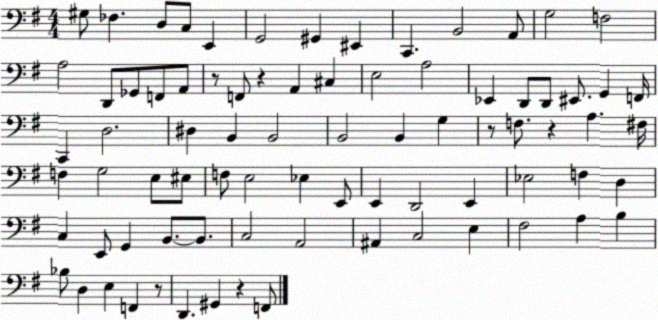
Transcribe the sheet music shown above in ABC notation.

X:1
T:
M:4/4
L:1/8
K:G clef=bass
^G, _F,3 D, C, E,,2 | G,,4 ^G,,2 ^E,,2 | C,,3 B,,4 A,, | G,4 =F,4 |
A,4 D,, _G,, =F,, A,, | z =F,, z2 A,,2 ^C,2 | E,4 A,4 | _E,,2 D,, D,, ^E,,3/2 G,,2 =F,,/2 |
C,,2 D,6 | ^D,2 B,,2 B,,4 | B,,4 B,,2 G,2 | z =F,3/2 z2 A,3 ^F,/2 |
=F,2 G,4 E, ^E, | =F, E,4 _E,2 =E,, | E,,2 D,,4 E,,2 | _E,4 =F,2 D,2 |
C,2 E,, G,,2 B,,3/2- B,,3/2 | C,4 A,,4 | ^A,,2 C,4 E,2 | F,4 A,2 B,2 |
_B, D,2 E,2 =F,,2 z | D,,3 ^G,,2 z2 =F,, |]